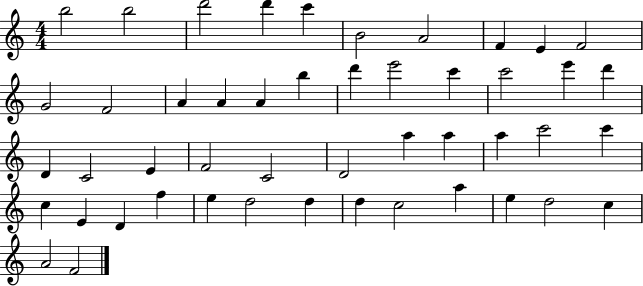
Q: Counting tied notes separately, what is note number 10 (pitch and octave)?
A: F4